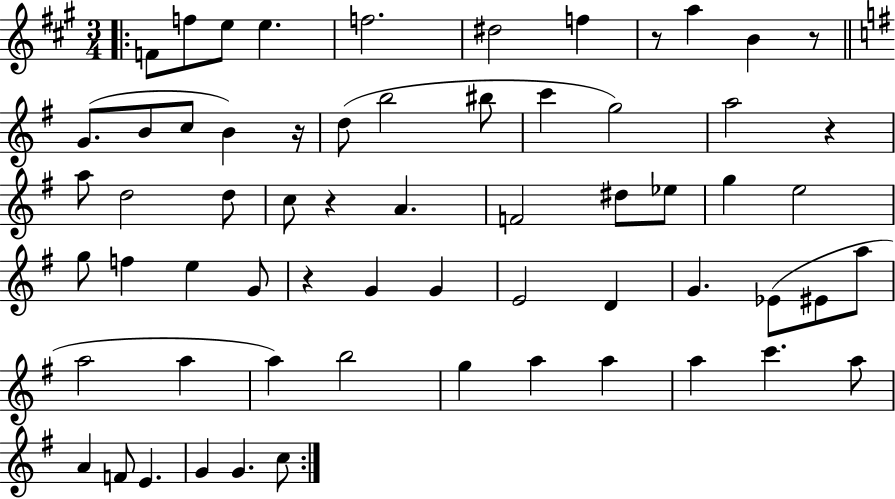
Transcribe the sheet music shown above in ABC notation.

X:1
T:
M:3/4
L:1/8
K:A
|: =F =f e e3 | =f6 | ^d4 =f2 | z a2 B2 z ||
K:G
(G3/2 B c B2) z/2 | (d b4 ^b | c'2 g4) | a4 z2 |
a d4 d | c z2 A3 | =F4 ^d _e | g2 e4 |
g =f2 e2 G | z2 G2 G2 | E4 D2 | G3 (_E ^E a |
a4 a2 | a2) b4 | g2 a2 a2 | a2 c'3 a |
A2 =F E3 | G2 G3 c :|